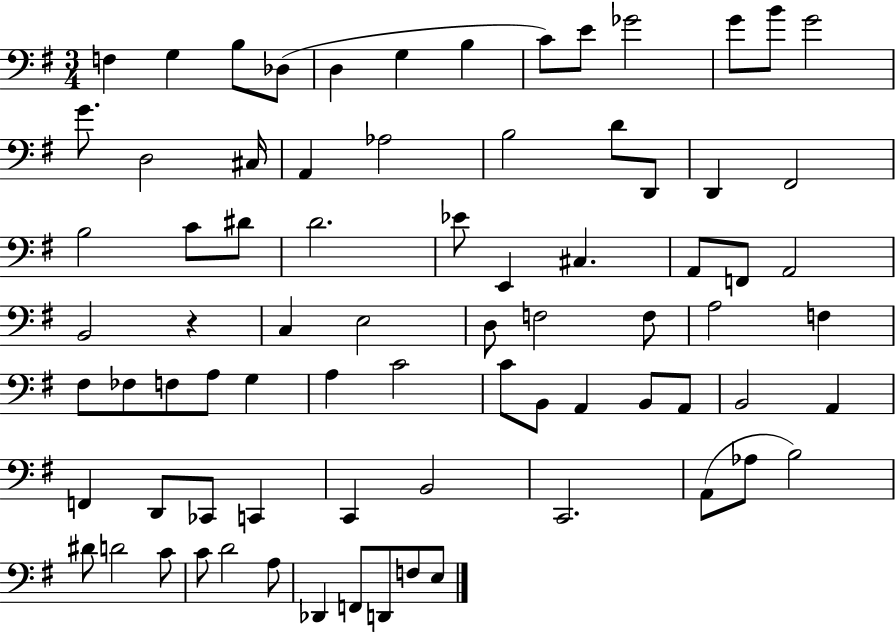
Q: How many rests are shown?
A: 1